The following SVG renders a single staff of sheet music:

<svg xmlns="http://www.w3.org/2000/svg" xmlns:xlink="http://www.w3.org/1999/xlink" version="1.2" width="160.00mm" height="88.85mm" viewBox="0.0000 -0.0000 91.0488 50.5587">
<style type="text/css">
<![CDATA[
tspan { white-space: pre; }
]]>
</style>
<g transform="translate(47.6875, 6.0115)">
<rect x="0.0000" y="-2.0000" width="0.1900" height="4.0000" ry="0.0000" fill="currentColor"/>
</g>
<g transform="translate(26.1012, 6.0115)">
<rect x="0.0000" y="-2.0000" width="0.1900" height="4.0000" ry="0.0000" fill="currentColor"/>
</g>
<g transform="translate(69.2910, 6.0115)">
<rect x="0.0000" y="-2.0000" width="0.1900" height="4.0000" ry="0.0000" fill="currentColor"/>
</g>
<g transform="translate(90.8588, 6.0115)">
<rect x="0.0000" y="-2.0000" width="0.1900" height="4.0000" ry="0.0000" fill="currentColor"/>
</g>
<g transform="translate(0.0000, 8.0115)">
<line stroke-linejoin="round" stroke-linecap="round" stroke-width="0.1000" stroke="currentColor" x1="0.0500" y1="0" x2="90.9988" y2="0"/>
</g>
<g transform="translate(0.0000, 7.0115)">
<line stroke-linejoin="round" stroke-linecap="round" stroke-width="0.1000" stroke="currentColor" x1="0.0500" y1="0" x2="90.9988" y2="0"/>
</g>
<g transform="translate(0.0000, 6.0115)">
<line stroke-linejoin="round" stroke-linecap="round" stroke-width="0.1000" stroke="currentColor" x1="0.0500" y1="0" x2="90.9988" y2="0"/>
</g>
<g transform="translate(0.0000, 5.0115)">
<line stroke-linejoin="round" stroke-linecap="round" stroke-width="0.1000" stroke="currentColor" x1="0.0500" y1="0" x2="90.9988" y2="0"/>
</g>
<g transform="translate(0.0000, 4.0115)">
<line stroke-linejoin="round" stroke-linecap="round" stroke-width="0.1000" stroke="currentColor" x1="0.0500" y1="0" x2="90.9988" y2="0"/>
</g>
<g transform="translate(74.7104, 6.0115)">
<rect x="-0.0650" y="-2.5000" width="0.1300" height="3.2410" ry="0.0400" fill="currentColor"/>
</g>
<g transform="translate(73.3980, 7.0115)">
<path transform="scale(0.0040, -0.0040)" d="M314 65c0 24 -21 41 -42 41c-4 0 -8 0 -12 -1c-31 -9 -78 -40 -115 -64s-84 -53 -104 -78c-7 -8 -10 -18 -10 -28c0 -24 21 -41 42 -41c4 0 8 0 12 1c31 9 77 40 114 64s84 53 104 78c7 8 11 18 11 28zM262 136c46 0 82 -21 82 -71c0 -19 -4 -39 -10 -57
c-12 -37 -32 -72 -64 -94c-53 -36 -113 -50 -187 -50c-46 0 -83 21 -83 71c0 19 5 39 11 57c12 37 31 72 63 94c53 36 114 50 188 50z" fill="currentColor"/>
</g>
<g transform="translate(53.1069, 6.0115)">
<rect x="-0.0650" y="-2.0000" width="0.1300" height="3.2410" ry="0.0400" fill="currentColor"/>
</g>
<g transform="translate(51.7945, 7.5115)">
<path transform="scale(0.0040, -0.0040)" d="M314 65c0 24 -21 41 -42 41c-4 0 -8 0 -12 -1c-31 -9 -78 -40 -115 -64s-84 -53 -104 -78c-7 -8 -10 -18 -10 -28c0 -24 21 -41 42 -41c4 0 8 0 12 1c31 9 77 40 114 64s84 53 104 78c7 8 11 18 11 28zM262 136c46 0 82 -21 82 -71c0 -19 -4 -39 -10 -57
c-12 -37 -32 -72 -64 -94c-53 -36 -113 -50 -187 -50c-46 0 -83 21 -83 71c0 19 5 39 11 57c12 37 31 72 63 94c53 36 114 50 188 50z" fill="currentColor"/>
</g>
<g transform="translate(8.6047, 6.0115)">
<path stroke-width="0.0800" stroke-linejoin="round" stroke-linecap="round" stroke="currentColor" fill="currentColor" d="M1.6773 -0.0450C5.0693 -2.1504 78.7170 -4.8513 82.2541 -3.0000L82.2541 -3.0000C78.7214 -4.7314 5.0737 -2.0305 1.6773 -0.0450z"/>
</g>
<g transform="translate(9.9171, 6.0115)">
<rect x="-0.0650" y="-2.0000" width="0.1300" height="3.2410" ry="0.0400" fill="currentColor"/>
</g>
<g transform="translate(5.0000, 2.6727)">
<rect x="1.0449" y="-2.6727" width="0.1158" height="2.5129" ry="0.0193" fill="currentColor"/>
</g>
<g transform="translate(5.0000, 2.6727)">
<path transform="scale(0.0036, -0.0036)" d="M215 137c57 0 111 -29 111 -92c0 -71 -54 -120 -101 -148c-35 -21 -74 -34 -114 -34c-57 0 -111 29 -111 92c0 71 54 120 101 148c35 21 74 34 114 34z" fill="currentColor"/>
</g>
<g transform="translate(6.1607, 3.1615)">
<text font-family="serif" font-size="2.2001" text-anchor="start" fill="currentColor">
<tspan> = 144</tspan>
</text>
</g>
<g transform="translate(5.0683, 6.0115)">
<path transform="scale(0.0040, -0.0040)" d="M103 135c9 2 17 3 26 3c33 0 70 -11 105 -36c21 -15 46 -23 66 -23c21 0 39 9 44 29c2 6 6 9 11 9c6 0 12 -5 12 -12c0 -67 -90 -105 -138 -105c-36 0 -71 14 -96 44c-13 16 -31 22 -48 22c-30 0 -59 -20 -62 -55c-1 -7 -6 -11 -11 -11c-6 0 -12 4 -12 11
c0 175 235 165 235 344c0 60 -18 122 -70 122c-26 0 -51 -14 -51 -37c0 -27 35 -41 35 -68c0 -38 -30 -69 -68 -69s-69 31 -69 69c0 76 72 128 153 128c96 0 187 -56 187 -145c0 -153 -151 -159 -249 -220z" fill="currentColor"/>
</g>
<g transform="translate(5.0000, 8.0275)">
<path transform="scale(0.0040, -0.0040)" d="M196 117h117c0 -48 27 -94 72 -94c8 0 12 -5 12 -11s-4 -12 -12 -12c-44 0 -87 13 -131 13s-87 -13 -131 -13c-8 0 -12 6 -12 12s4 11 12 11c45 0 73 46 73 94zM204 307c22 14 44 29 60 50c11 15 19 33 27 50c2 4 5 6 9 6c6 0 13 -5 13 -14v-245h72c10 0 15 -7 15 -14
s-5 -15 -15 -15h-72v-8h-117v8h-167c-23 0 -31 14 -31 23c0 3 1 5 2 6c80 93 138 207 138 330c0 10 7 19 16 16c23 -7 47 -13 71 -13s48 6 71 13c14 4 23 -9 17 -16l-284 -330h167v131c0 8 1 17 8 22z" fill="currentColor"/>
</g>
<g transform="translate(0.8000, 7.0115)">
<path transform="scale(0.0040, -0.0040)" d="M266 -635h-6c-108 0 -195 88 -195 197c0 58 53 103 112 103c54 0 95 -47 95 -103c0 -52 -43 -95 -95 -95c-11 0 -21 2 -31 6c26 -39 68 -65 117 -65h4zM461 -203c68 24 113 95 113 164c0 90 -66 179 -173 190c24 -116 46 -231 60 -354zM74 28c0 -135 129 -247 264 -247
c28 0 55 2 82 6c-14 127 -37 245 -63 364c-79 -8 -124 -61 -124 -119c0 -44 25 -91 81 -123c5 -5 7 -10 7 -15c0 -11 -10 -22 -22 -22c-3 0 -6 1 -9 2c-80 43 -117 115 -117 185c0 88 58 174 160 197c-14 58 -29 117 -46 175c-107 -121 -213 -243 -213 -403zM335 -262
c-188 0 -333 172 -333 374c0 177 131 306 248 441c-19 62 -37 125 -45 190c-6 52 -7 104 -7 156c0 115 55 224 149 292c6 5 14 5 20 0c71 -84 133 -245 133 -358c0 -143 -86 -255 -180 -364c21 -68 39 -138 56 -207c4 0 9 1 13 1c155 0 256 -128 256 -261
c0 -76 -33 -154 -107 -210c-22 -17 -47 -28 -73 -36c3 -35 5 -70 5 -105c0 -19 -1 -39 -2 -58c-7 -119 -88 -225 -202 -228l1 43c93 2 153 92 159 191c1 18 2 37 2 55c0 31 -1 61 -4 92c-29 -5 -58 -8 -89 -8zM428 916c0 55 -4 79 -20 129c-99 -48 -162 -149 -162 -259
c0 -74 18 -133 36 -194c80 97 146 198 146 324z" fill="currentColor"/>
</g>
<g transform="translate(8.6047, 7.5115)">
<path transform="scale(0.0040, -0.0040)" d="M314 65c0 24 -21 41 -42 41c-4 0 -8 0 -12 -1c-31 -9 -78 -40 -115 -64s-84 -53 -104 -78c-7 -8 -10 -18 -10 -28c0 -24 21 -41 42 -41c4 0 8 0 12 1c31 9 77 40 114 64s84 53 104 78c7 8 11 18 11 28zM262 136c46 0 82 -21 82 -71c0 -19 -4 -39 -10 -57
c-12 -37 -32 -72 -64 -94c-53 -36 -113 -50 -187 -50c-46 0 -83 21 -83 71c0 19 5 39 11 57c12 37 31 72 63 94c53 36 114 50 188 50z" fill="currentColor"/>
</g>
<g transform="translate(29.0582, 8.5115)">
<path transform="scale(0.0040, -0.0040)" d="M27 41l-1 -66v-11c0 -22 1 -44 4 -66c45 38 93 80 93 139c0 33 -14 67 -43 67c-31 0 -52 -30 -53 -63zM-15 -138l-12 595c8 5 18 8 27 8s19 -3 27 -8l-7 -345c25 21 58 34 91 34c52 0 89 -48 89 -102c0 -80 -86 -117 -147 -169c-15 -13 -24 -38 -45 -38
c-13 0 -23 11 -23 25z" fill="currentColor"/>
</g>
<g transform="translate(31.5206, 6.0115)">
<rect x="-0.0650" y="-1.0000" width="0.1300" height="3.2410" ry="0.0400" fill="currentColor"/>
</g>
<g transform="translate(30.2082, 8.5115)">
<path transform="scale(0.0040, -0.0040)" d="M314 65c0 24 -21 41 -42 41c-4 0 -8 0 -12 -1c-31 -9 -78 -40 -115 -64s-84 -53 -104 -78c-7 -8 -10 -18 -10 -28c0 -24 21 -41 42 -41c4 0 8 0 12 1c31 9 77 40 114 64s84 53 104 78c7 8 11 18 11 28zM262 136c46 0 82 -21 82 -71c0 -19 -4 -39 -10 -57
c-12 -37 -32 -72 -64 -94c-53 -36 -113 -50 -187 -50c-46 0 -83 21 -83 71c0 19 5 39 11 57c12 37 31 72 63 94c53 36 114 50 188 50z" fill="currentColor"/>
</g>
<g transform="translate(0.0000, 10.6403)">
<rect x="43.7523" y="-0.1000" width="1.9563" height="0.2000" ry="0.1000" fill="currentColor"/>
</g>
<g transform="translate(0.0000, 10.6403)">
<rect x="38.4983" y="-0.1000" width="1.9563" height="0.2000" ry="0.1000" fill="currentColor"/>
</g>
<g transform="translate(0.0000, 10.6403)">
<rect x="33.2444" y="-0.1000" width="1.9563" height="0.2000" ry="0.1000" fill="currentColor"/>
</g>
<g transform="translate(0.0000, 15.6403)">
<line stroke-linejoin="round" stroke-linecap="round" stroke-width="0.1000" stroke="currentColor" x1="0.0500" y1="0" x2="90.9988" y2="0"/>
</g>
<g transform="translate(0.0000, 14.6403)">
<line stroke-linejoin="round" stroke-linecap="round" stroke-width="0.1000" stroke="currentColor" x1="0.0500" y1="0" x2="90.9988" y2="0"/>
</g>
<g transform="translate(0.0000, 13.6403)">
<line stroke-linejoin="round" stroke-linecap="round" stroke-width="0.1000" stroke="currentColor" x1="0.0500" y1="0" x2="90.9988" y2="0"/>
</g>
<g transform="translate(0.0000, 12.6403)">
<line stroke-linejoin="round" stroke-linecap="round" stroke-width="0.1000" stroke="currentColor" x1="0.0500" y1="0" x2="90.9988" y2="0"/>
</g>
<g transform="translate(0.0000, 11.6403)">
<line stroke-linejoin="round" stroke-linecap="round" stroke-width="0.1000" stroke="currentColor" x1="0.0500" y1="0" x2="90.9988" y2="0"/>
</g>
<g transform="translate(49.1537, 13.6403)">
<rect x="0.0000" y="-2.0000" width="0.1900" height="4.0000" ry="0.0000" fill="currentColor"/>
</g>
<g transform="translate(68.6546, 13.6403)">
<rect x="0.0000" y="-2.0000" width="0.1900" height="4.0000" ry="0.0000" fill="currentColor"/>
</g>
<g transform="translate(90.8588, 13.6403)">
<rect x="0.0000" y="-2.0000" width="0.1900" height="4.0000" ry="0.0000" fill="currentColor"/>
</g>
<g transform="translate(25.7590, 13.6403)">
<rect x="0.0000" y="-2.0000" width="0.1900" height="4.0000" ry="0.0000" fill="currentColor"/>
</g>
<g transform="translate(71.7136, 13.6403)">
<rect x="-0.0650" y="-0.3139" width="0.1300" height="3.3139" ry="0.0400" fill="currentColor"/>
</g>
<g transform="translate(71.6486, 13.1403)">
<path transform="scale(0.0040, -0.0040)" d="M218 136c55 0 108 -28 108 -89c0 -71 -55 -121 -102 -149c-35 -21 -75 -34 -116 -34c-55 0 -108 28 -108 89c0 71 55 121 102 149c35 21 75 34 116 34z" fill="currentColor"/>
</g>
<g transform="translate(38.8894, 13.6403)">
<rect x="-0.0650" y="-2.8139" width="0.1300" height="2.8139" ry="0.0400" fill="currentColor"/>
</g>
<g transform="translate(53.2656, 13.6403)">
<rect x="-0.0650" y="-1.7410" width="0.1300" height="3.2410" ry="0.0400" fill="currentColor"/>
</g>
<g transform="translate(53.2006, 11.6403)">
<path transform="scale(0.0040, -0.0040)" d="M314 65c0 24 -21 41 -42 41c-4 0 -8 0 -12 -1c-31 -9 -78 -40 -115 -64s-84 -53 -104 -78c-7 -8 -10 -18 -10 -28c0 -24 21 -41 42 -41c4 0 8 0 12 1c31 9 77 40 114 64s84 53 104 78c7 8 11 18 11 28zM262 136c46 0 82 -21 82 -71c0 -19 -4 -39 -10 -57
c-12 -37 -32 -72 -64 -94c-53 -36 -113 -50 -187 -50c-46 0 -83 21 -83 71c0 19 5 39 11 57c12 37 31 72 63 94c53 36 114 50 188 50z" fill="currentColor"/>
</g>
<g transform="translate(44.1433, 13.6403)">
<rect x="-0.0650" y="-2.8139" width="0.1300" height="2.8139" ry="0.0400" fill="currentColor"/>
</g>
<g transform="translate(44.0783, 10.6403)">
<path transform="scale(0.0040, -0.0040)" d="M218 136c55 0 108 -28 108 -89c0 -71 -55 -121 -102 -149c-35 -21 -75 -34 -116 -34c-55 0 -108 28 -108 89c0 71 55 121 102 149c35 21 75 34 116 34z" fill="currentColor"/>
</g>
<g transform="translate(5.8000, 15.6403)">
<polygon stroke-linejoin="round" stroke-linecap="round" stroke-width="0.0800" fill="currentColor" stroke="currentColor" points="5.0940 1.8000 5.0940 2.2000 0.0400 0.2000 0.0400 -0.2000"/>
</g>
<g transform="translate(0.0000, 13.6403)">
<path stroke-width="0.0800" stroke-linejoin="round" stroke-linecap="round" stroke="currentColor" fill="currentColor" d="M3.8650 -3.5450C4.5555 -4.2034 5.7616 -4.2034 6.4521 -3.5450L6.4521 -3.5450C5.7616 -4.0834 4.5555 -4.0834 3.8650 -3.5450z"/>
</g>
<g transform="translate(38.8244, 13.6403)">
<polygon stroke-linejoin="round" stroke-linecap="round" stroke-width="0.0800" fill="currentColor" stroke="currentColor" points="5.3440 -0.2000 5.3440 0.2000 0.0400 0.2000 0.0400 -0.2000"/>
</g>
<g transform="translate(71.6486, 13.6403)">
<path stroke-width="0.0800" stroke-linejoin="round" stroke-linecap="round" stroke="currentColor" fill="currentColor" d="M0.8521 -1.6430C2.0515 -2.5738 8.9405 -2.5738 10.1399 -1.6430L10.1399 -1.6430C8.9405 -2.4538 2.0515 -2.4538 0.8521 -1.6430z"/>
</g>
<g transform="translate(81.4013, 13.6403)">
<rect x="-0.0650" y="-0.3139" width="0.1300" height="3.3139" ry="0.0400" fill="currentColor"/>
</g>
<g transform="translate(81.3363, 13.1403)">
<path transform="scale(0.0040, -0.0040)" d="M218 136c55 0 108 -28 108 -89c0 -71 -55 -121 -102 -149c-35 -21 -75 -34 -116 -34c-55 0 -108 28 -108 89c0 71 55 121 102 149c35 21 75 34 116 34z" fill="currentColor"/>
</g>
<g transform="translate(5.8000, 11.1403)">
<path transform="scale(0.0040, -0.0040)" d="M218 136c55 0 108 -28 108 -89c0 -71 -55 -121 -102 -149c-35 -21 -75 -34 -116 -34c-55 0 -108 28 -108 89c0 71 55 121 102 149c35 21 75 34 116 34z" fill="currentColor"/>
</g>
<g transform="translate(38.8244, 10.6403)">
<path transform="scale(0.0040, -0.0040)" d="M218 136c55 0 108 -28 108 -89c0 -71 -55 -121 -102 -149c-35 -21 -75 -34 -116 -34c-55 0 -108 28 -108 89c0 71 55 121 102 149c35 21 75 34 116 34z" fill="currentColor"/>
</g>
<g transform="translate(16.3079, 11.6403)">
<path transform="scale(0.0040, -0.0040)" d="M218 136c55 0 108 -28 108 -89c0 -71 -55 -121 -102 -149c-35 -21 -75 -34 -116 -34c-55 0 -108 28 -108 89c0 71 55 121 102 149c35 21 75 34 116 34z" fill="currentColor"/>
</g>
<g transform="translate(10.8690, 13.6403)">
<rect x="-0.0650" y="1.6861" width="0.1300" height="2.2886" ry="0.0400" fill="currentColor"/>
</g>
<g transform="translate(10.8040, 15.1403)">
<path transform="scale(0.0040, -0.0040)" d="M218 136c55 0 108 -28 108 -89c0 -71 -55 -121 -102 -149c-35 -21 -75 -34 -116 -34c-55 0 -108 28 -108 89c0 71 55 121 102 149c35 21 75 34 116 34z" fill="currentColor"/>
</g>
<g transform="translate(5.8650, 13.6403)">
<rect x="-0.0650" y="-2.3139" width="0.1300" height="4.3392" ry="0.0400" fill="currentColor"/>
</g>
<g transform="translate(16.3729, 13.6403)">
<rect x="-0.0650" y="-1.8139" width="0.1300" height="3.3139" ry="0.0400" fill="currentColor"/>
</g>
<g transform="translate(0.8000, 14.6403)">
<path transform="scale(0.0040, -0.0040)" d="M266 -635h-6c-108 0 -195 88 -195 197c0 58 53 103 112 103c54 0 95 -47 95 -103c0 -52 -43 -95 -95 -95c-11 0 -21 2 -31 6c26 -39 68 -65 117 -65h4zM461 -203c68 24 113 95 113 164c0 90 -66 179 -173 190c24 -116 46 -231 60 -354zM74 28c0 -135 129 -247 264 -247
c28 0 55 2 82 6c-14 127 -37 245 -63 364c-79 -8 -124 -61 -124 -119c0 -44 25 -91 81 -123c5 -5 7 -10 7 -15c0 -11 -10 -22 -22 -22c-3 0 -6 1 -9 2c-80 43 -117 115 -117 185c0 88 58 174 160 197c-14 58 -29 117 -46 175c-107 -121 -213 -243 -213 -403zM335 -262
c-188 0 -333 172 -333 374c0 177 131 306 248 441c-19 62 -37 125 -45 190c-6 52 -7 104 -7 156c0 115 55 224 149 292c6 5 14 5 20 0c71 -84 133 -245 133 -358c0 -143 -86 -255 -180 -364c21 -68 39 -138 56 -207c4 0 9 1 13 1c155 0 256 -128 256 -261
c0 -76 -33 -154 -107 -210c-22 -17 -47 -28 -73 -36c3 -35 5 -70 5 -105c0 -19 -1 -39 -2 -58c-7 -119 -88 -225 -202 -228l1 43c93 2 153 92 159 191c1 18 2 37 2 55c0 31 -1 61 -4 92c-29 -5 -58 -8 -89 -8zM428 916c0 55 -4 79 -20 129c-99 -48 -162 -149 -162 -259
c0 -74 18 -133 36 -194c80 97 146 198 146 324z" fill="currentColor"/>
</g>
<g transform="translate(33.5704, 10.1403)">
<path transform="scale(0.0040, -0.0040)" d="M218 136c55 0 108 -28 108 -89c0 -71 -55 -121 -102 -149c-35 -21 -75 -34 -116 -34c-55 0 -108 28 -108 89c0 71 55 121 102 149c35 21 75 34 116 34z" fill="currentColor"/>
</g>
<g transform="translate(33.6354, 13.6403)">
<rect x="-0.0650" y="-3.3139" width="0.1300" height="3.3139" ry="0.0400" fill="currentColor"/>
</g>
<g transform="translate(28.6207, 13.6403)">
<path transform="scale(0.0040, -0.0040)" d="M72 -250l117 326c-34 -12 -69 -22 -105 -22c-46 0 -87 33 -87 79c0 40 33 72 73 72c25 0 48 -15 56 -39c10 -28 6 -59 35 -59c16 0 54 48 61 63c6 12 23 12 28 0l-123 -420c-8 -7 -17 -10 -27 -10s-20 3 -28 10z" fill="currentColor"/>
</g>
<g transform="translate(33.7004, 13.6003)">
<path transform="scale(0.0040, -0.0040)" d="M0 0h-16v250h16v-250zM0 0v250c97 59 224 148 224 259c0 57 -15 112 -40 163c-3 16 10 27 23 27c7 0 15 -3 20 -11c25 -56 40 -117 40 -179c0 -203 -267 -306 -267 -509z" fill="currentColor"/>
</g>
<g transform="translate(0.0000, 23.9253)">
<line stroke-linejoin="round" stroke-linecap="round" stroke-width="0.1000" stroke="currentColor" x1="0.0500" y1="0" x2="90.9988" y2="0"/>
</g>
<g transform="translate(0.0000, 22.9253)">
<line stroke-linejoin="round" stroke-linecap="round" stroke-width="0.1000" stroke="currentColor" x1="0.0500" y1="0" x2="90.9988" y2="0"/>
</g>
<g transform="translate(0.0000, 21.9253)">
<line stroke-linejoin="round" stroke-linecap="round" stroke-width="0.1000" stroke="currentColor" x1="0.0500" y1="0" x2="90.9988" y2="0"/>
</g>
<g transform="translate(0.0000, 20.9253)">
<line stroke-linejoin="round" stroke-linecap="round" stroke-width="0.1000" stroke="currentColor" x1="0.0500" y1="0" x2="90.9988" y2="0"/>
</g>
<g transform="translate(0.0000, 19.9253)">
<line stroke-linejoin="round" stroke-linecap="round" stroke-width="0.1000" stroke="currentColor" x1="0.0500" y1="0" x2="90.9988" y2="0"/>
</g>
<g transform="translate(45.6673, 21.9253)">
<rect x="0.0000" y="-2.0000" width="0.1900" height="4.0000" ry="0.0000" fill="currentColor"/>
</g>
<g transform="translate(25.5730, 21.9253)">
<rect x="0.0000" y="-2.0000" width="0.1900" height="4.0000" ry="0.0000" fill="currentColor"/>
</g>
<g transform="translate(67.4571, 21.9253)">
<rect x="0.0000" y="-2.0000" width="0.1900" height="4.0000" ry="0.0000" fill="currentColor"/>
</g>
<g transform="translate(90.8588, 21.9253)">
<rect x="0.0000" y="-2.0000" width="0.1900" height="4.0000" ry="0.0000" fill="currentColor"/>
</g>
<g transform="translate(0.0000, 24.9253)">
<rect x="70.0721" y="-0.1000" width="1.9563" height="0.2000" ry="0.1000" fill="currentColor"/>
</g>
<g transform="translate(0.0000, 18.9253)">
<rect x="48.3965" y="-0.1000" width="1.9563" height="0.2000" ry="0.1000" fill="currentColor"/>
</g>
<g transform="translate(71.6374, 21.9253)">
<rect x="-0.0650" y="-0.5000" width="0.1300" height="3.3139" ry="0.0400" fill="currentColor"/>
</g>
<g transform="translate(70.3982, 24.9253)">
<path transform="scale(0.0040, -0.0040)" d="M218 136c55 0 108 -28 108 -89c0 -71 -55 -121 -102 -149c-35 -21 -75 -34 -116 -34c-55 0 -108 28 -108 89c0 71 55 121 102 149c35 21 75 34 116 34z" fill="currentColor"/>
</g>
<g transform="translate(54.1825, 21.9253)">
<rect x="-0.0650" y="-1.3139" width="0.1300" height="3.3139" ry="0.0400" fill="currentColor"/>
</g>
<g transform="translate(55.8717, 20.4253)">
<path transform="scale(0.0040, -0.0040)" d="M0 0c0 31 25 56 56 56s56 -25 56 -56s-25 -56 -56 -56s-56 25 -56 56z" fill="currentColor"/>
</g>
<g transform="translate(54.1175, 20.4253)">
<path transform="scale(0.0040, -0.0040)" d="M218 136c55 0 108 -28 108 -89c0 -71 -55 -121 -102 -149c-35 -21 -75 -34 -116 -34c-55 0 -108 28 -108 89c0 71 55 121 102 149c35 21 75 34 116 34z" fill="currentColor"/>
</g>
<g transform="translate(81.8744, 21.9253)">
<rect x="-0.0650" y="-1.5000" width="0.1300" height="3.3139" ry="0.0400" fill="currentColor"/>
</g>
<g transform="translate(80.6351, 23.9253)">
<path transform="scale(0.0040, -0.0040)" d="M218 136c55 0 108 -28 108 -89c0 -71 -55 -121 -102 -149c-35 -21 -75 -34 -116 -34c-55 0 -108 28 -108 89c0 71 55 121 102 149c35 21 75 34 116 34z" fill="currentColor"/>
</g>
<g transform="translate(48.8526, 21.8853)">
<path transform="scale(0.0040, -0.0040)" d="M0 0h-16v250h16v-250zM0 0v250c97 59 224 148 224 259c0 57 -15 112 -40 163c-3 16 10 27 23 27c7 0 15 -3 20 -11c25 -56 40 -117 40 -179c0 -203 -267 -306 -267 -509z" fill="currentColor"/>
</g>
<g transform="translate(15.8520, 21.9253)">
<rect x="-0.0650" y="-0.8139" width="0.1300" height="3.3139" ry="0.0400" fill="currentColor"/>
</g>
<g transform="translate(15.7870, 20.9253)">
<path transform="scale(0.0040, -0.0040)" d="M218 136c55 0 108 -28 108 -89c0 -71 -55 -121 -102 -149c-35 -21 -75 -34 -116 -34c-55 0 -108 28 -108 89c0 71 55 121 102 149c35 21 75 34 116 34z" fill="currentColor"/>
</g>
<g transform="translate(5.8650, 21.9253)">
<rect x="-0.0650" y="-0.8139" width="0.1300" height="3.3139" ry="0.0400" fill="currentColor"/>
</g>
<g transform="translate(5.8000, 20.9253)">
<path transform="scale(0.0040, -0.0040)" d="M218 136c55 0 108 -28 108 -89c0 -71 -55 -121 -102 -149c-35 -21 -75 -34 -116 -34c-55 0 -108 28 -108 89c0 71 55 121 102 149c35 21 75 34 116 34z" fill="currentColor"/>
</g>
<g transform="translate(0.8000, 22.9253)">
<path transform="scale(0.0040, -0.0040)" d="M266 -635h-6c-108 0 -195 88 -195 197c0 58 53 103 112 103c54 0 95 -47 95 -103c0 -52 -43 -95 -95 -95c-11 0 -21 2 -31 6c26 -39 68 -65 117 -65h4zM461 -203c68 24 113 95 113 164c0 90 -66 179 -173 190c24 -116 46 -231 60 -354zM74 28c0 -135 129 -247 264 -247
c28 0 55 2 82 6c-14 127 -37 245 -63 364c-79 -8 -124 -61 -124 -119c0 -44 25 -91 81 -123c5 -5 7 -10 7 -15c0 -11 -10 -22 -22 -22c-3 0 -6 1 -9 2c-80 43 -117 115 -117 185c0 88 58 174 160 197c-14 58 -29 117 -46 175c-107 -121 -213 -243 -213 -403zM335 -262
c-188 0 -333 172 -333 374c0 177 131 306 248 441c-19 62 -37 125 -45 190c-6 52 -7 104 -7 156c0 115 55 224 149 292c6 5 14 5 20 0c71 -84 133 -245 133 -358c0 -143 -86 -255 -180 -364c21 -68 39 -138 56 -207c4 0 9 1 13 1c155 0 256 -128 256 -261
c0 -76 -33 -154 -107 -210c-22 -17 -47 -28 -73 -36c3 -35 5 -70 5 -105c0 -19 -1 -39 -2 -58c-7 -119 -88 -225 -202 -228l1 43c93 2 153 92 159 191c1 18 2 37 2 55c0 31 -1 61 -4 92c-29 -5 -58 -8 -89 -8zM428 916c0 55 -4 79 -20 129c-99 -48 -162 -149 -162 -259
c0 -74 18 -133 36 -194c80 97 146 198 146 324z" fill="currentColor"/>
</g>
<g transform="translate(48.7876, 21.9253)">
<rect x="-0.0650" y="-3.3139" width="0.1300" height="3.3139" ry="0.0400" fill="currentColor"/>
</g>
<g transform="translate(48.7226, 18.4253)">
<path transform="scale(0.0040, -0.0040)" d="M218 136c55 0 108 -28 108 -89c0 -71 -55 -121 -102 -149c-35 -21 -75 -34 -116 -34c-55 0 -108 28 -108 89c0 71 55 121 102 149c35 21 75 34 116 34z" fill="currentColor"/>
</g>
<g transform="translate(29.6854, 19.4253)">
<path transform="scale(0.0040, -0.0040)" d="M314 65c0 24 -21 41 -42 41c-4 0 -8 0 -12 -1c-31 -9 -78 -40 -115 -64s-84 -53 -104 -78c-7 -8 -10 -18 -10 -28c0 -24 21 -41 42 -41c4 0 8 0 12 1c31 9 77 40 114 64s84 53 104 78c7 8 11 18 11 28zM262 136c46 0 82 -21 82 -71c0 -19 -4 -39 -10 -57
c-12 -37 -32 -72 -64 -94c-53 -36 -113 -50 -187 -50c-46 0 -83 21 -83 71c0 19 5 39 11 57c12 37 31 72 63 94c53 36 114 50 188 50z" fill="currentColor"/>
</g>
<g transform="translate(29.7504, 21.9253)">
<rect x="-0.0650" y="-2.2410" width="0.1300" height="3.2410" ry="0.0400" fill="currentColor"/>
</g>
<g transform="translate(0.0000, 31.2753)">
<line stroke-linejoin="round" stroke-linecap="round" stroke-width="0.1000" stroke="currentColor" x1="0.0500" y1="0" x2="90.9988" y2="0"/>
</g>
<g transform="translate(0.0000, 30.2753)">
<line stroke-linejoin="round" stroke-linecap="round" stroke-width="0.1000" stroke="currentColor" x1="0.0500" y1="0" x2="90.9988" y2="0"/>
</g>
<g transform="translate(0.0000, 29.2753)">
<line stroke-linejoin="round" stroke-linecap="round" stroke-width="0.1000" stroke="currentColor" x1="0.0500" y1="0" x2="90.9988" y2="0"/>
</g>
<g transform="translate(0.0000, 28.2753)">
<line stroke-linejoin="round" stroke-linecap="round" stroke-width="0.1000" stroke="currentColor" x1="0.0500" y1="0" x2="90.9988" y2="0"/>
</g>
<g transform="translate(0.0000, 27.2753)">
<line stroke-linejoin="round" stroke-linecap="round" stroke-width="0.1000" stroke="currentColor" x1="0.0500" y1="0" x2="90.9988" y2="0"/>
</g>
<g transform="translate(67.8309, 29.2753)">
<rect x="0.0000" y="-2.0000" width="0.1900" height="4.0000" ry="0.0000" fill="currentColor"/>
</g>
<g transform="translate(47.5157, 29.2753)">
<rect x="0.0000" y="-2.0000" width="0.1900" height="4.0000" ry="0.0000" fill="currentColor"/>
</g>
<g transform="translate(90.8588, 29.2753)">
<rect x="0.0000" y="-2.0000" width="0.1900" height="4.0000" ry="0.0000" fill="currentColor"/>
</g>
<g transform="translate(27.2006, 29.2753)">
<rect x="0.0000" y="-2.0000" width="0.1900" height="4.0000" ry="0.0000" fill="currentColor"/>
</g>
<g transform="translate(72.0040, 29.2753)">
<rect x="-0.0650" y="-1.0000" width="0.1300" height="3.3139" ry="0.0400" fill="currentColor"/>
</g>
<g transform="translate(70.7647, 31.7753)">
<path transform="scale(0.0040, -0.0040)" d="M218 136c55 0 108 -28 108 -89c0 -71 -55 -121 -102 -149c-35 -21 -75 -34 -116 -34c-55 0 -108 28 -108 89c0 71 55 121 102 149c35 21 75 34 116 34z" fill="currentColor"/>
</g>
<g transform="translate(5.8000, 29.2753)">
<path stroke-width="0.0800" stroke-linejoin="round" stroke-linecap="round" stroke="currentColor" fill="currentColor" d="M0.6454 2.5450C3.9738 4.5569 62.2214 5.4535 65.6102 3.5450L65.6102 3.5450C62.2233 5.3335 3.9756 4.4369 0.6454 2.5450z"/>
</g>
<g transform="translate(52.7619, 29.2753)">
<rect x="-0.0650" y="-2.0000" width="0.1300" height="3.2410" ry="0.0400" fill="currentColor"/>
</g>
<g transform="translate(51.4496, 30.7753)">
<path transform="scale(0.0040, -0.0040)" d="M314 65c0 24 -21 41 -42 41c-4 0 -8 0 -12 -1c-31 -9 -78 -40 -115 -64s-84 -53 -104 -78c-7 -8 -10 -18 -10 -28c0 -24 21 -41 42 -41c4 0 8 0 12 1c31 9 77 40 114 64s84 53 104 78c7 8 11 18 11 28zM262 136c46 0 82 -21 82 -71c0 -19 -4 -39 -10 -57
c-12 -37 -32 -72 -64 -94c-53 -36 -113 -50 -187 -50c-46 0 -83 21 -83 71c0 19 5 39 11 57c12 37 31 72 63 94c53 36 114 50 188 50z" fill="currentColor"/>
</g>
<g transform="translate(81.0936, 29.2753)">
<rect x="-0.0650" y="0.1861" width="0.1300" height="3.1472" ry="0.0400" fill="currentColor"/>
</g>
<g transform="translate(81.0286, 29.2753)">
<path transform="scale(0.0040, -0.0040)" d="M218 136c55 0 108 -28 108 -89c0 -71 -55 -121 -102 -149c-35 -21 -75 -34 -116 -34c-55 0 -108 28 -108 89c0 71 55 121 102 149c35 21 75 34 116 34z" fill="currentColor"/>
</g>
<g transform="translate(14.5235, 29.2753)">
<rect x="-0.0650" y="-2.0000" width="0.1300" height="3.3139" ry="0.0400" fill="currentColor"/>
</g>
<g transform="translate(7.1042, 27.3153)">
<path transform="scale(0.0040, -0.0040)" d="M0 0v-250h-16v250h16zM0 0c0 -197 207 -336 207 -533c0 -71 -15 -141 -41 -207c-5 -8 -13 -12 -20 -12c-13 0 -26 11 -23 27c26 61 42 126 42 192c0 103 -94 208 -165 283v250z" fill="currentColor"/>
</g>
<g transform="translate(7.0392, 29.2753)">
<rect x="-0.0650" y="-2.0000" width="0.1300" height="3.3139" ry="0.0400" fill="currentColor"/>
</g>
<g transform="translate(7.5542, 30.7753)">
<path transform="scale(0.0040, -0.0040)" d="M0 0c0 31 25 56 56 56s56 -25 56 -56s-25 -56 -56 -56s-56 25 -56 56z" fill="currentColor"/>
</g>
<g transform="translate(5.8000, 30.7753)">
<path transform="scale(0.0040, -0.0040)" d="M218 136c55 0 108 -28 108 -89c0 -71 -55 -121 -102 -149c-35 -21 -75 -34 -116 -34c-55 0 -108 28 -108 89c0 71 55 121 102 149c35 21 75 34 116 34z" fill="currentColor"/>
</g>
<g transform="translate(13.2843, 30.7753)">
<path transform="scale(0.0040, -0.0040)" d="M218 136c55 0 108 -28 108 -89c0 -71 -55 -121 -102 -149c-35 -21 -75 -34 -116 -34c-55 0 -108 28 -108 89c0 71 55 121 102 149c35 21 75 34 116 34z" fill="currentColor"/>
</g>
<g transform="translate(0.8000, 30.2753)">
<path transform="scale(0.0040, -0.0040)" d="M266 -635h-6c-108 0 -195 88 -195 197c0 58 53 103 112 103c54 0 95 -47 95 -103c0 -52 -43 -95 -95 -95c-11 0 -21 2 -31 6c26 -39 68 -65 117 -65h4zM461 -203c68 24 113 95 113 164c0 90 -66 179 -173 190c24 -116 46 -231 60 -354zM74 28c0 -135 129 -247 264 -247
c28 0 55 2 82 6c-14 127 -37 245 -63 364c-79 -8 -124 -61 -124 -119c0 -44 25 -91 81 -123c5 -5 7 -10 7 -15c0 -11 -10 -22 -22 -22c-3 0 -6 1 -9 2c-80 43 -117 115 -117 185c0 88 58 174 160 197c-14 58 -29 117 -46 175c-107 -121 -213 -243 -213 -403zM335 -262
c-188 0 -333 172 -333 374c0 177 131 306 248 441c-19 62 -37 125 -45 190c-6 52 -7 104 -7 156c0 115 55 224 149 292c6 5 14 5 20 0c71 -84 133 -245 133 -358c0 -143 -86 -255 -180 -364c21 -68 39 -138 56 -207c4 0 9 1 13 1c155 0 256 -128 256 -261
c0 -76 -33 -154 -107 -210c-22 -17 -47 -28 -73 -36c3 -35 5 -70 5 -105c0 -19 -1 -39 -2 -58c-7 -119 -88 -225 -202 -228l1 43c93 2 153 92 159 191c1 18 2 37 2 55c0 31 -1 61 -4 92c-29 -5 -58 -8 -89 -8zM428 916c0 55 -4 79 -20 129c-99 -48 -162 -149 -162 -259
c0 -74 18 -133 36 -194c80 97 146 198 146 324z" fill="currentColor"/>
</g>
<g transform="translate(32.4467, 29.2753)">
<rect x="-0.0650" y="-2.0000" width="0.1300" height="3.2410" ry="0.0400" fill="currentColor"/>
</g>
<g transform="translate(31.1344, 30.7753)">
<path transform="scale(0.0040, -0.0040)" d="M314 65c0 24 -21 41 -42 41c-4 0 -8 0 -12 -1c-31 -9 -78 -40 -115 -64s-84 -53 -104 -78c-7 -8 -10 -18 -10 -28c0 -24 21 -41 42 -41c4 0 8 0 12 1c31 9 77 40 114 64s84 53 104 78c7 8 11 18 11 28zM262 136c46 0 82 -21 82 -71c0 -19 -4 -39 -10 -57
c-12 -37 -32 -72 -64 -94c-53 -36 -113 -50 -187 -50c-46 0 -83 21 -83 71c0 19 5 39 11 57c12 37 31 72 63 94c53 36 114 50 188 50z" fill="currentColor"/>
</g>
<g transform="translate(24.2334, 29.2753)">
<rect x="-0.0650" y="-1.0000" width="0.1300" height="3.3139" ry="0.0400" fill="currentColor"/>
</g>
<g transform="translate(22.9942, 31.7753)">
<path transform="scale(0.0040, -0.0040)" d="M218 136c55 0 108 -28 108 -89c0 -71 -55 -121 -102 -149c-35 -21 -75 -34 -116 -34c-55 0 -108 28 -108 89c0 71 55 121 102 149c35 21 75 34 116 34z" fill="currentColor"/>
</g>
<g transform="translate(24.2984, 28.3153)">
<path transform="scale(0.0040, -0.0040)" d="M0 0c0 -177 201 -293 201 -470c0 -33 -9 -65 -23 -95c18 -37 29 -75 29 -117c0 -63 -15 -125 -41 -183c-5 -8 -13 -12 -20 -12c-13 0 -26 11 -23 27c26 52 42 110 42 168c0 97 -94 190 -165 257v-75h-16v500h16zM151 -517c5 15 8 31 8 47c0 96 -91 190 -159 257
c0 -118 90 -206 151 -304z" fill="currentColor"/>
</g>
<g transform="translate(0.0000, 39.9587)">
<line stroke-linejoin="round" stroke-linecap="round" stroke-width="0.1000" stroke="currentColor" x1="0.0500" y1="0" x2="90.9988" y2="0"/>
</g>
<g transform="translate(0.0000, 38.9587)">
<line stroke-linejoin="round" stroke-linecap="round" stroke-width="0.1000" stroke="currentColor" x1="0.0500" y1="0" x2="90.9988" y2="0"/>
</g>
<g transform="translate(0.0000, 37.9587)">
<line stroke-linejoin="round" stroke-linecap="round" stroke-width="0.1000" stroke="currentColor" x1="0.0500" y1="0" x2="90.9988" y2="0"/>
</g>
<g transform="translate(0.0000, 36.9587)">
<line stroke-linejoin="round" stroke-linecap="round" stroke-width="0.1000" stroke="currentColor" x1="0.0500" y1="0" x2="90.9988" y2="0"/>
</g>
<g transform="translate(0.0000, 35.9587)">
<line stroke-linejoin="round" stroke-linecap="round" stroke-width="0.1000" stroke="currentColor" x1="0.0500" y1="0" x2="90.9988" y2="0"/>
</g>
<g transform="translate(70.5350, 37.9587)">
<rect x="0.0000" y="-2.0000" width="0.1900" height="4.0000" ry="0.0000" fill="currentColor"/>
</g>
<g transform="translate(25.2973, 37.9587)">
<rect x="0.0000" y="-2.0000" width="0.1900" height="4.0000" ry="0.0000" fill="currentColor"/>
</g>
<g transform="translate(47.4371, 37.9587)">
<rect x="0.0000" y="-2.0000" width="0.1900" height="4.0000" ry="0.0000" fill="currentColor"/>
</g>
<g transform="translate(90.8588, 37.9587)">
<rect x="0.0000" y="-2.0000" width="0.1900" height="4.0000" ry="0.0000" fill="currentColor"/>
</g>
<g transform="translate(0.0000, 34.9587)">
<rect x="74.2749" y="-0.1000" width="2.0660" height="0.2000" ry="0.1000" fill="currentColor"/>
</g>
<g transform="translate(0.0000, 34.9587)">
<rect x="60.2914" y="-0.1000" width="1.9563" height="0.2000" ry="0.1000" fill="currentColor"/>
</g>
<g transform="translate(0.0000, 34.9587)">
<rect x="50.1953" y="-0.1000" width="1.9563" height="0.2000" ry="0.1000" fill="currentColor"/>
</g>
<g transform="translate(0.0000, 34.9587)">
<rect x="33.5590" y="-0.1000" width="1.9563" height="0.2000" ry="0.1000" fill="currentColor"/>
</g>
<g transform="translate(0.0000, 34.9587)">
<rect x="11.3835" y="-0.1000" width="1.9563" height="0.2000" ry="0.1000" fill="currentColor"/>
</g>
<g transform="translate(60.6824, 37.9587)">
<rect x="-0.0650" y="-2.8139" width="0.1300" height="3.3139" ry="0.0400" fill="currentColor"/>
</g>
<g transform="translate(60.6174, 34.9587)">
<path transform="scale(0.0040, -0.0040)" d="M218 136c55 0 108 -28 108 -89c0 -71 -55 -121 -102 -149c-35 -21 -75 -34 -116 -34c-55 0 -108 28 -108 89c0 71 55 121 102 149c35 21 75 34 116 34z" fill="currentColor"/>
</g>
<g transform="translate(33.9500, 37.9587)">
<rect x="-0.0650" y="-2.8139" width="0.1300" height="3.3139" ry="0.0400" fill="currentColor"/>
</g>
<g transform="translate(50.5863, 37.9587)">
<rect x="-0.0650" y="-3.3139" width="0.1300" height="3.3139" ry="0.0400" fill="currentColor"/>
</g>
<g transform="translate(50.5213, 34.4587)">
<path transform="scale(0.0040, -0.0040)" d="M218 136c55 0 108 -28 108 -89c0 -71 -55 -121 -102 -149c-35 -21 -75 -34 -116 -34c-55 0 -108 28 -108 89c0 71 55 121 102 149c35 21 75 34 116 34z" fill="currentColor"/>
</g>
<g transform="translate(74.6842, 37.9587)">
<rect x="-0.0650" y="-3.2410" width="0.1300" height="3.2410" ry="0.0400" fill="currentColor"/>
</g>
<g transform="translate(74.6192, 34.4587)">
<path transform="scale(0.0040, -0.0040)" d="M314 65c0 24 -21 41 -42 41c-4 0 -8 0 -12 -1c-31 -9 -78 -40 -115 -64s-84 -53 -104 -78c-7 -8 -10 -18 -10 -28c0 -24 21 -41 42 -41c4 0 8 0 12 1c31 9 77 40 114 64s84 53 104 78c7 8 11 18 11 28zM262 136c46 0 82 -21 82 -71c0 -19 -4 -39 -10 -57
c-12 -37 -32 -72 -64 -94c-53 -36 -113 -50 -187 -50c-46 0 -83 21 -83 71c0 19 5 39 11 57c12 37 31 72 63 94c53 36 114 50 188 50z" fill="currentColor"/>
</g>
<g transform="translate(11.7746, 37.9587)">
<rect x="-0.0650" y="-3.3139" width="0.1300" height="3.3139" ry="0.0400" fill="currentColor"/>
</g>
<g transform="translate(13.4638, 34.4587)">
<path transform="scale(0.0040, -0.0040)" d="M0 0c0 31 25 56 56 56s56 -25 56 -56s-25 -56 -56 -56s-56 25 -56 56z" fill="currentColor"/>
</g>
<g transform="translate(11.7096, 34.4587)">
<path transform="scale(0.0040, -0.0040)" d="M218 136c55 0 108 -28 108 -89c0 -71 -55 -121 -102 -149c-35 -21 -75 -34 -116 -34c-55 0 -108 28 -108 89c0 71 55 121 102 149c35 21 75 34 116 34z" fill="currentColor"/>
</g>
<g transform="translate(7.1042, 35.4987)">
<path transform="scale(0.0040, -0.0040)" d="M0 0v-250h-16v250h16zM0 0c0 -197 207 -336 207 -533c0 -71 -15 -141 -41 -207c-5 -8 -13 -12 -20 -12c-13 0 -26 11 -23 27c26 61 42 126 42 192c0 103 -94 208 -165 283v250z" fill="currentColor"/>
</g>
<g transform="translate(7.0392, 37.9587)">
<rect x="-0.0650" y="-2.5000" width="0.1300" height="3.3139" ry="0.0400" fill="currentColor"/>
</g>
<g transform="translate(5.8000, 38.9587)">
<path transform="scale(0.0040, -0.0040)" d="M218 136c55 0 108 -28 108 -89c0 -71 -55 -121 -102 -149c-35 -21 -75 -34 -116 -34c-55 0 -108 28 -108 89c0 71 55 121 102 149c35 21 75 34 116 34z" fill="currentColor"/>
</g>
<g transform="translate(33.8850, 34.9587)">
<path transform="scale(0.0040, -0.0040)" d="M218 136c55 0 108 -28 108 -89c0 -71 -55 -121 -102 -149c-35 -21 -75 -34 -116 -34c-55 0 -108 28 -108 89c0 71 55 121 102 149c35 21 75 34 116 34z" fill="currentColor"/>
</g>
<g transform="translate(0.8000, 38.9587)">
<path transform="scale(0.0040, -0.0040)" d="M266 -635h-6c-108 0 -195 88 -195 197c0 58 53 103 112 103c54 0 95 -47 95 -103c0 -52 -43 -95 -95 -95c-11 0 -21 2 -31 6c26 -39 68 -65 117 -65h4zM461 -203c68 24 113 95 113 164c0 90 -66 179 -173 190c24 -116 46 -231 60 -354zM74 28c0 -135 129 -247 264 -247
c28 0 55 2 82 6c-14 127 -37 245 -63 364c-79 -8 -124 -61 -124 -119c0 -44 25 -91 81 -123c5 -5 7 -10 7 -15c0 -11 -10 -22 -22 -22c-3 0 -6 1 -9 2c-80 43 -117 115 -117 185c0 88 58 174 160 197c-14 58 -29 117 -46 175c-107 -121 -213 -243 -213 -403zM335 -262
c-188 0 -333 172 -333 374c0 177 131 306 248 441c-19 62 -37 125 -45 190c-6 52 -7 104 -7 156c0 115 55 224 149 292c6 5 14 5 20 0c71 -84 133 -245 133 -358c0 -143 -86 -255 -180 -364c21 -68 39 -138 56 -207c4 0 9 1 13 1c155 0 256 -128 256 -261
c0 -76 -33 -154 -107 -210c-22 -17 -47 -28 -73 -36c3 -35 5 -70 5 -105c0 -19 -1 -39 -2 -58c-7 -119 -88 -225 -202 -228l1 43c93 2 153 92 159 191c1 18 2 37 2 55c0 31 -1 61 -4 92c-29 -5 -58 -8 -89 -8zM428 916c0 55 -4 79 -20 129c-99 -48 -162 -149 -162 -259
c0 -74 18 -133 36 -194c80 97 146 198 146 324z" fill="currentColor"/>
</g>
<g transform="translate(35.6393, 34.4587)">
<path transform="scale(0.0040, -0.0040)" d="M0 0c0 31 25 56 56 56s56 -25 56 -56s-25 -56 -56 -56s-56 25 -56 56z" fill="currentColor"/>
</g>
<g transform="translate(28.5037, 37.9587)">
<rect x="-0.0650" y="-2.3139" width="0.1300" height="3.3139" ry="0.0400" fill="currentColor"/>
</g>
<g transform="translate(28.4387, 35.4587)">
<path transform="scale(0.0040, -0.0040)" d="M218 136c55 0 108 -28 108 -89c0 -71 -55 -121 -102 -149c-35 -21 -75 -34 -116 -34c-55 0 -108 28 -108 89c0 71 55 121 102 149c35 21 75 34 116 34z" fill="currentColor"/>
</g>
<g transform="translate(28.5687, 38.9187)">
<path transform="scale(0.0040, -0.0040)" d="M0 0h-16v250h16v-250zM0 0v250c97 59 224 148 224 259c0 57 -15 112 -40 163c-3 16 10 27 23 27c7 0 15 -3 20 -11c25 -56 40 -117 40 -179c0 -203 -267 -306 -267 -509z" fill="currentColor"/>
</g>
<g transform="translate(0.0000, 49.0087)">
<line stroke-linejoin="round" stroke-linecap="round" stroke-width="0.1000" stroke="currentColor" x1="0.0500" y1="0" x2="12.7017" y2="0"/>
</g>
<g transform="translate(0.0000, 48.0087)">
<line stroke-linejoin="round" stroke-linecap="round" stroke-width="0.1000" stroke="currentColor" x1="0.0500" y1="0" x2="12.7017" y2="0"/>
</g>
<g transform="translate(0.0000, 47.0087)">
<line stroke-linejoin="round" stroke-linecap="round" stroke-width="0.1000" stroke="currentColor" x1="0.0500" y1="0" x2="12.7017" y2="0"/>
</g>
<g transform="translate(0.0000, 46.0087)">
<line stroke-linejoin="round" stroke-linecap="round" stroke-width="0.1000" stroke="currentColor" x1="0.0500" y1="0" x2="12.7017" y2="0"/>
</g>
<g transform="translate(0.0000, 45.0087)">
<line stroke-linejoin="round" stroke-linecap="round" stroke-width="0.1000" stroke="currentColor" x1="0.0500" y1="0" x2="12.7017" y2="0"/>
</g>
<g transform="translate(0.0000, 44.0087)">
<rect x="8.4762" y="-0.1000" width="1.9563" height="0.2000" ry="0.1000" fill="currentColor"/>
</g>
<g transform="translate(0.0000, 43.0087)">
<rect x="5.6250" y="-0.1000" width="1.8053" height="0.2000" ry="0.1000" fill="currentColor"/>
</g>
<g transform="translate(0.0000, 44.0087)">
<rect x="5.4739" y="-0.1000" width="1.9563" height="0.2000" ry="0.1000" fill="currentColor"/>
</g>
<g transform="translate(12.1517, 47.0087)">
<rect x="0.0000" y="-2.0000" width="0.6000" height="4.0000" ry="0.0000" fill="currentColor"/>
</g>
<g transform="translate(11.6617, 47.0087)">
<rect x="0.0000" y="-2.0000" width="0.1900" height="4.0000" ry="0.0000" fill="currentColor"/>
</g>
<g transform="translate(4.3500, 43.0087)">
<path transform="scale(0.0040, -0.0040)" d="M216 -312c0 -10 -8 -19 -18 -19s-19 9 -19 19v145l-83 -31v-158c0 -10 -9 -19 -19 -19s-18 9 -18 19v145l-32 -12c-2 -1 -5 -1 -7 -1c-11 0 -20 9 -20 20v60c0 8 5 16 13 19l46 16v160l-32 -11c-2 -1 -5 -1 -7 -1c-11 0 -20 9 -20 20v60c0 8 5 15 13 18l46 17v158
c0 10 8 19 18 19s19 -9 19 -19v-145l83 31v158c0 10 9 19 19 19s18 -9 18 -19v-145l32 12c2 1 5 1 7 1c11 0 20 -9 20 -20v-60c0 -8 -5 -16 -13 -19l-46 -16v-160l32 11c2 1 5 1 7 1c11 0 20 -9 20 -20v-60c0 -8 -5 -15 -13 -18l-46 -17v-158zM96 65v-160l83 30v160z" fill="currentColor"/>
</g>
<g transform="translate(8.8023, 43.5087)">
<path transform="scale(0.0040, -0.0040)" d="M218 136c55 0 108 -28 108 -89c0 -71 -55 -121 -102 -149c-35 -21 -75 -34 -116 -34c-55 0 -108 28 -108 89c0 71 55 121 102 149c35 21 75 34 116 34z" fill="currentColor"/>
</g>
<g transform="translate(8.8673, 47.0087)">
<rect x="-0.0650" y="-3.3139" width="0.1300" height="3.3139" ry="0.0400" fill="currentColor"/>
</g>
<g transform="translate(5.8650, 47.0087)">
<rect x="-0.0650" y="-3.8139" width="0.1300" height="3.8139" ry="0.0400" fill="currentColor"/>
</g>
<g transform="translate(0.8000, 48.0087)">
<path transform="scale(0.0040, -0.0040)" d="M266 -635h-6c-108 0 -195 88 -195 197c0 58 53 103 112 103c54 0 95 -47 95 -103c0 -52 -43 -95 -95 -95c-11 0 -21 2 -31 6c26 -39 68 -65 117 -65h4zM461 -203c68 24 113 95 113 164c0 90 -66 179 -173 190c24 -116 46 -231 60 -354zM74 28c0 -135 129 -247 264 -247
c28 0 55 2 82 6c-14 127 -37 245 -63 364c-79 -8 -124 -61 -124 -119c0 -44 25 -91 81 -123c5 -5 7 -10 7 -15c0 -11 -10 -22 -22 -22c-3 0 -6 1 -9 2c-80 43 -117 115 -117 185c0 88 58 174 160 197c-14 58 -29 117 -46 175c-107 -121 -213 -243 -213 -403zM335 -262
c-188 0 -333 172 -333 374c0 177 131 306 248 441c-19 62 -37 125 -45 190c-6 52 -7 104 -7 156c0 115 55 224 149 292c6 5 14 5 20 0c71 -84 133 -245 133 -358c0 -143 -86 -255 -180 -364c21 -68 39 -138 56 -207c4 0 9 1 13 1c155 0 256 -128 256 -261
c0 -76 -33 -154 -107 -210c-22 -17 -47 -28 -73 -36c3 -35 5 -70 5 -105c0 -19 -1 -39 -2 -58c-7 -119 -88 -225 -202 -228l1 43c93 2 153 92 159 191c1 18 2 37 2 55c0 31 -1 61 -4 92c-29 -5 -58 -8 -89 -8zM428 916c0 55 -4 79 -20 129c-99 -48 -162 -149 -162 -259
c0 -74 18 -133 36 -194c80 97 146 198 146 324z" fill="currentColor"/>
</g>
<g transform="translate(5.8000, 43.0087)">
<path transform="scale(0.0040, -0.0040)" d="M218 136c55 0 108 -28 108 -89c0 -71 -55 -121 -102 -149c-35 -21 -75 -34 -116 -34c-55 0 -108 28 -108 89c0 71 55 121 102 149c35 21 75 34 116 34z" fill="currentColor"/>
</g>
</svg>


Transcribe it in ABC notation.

X:1
T:
M:2/4
L:1/8
Q:1/4=144
K:C
(F4 | _D4 | F4 | G4 |
g) F f2 | z b a a | f4 | c2- c2 |
d2 d2 | g4 | b e3 | C2 E2 |
(F3/2 F2 D/2 | F4 | F4 | D2) B2 |
G b3 | g a3 | b2 a2 | b4 |
^c'2 b2 |]